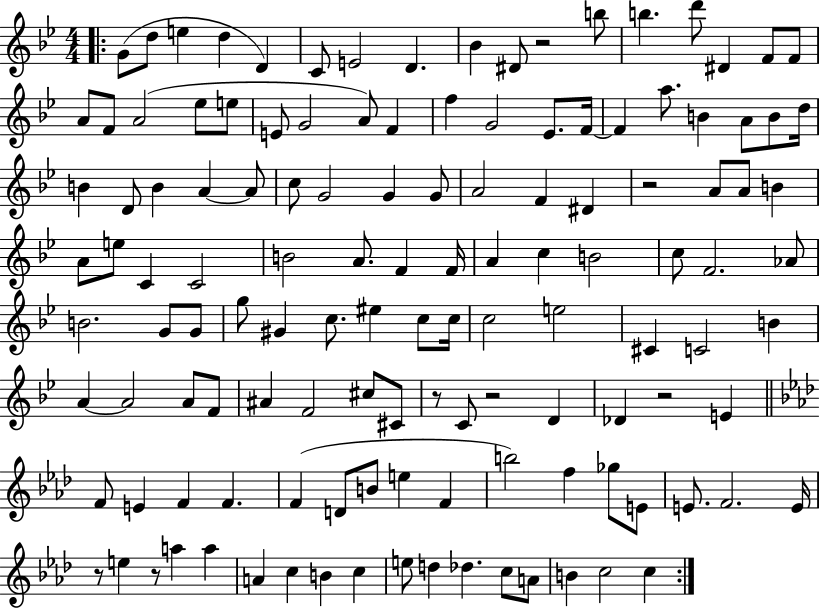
G4/e D5/e E5/q D5/q D4/q C4/e E4/h D4/q. Bb4/q D#4/e R/h B5/e B5/q. D6/e D#4/q F4/e F4/e A4/e F4/e A4/h Eb5/e E5/e E4/e G4/h A4/e F4/q F5/q G4/h Eb4/e. F4/s F4/q A5/e. B4/q A4/e B4/e D5/s B4/q D4/e B4/q A4/q A4/e C5/e G4/h G4/q G4/e A4/h F4/q D#4/q R/h A4/e A4/e B4/q A4/e E5/e C4/q C4/h B4/h A4/e. F4/q F4/s A4/q C5/q B4/h C5/e F4/h. Ab4/e B4/h. G4/e G4/e G5/e G#4/q C5/e. E#5/q C5/e C5/s C5/h E5/h C#4/q C4/h B4/q A4/q A4/h A4/e F4/e A#4/q F4/h C#5/e C#4/e R/e C4/e R/h D4/q Db4/q R/h E4/q F4/e E4/q F4/q F4/q. F4/q D4/e B4/e E5/q F4/q B5/h F5/q Gb5/e E4/e E4/e. F4/h. E4/s R/e E5/q R/e A5/q A5/q A4/q C5/q B4/q C5/q E5/e D5/q Db5/q. C5/e A4/e B4/q C5/h C5/q